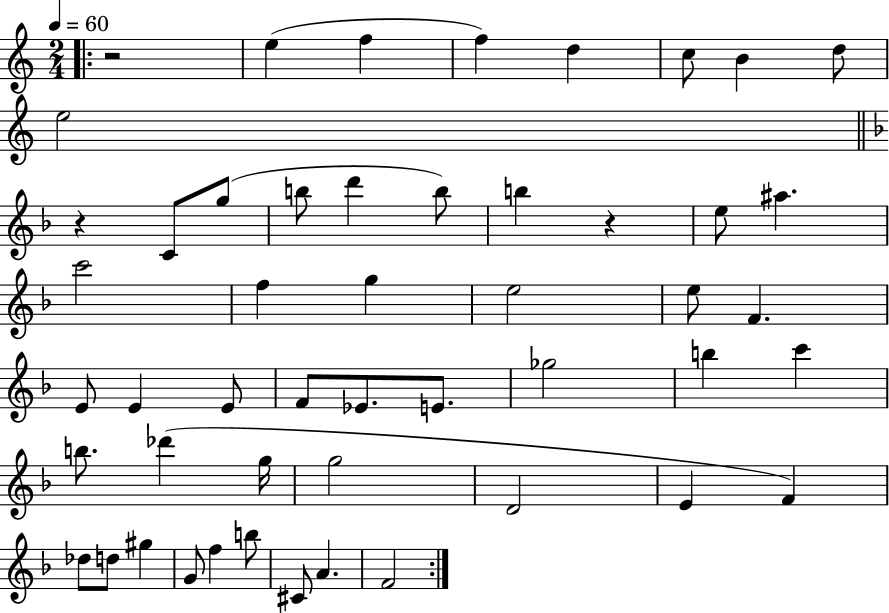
{
  \clef treble
  \numericTimeSignature
  \time 2/4
  \key c \major
  \tempo 4 = 60
  \repeat volta 2 { \bar ".|:" r2 | e''4( f''4 | f''4) d''4 | c''8 b'4 d''8 | \break e''2 | \bar "||" \break \key d \minor r4 c'8 g''8( | b''8 d'''4 b''8) | b''4 r4 | e''8 ais''4. | \break c'''2 | f''4 g''4 | e''2 | e''8 f'4. | \break e'8 e'4 e'8 | f'8 ees'8. e'8. | ges''2 | b''4 c'''4 | \break b''8. des'''4( g''16 | g''2 | d'2 | e'4 f'4) | \break des''8 d''8 gis''4 | g'8 f''4 b''8 | cis'8 a'4. | f'2 | \break }
}